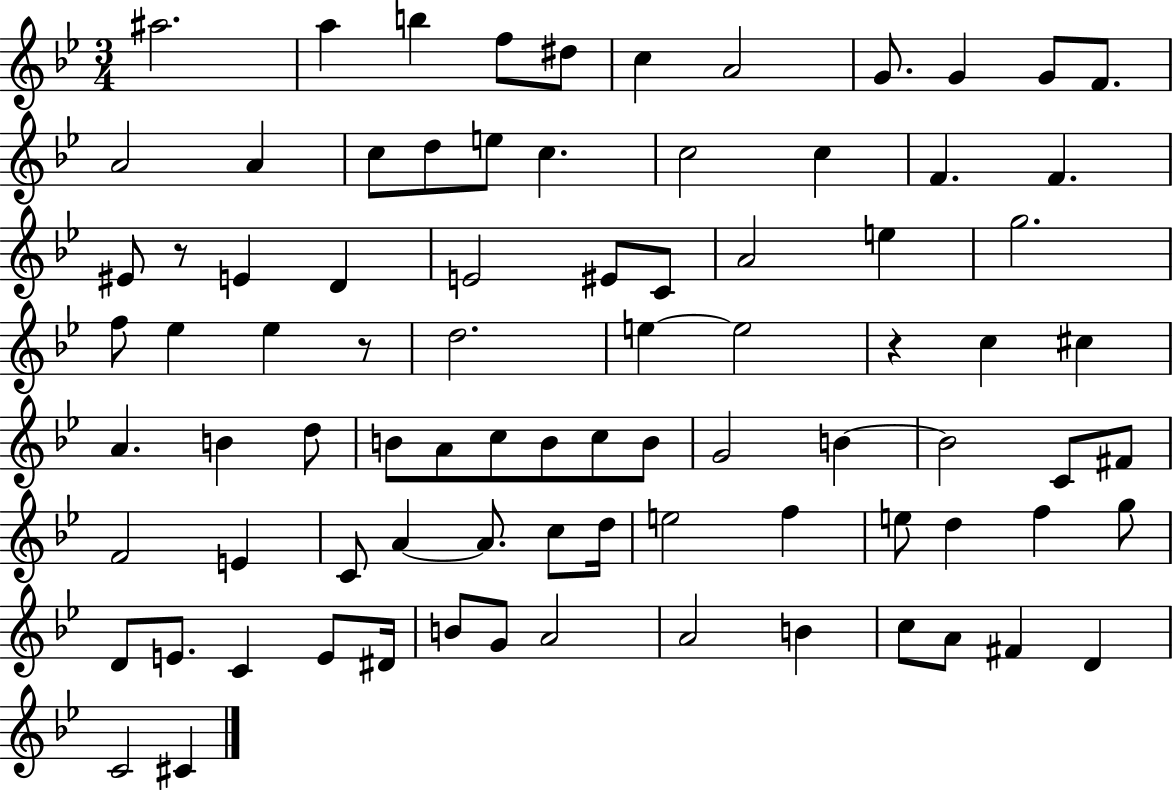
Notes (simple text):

A#5/h. A5/q B5/q F5/e D#5/e C5/q A4/h G4/e. G4/q G4/e F4/e. A4/h A4/q C5/e D5/e E5/e C5/q. C5/h C5/q F4/q. F4/q. E#4/e R/e E4/q D4/q E4/h E#4/e C4/e A4/h E5/q G5/h. F5/e Eb5/q Eb5/q R/e D5/h. E5/q E5/h R/q C5/q C#5/q A4/q. B4/q D5/e B4/e A4/e C5/e B4/e C5/e B4/e G4/h B4/q B4/h C4/e F#4/e F4/h E4/q C4/e A4/q A4/e. C5/e D5/s E5/h F5/q E5/e D5/q F5/q G5/e D4/e E4/e. C4/q E4/e D#4/s B4/e G4/e A4/h A4/h B4/q C5/e A4/e F#4/q D4/q C4/h C#4/q